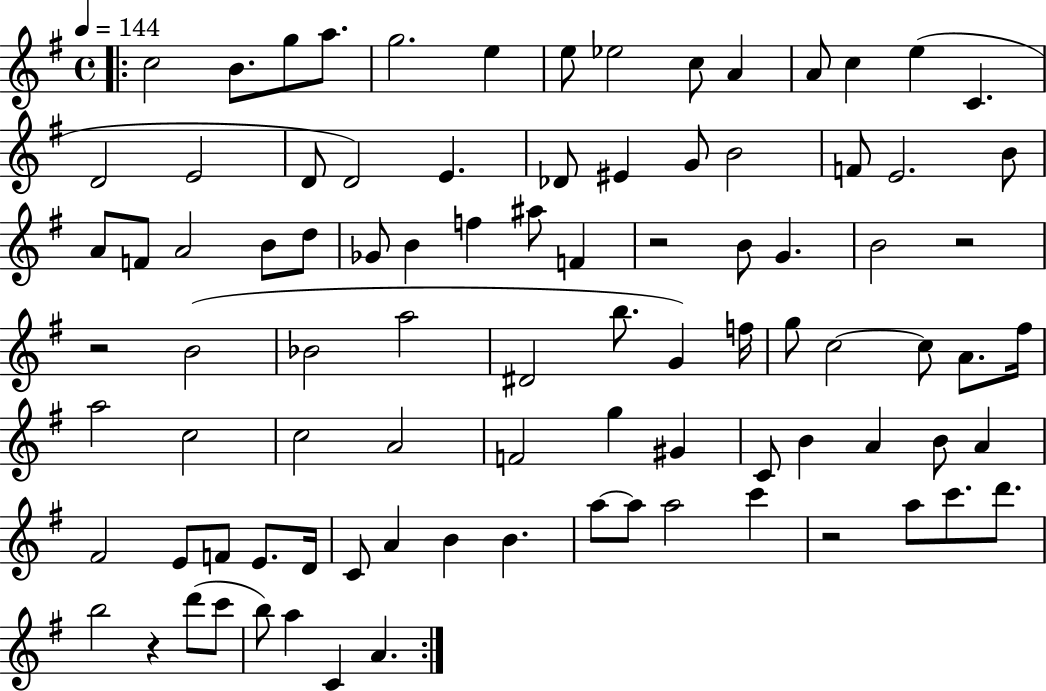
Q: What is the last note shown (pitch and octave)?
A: A4